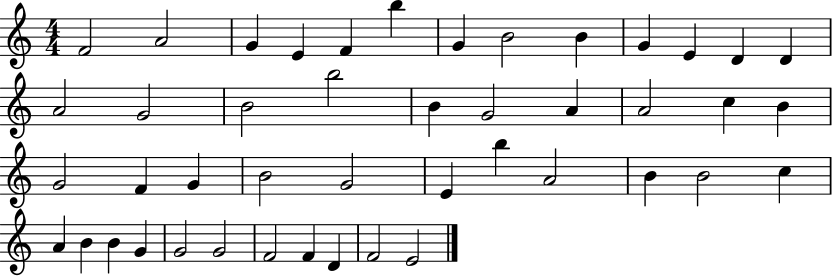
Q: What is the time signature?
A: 4/4